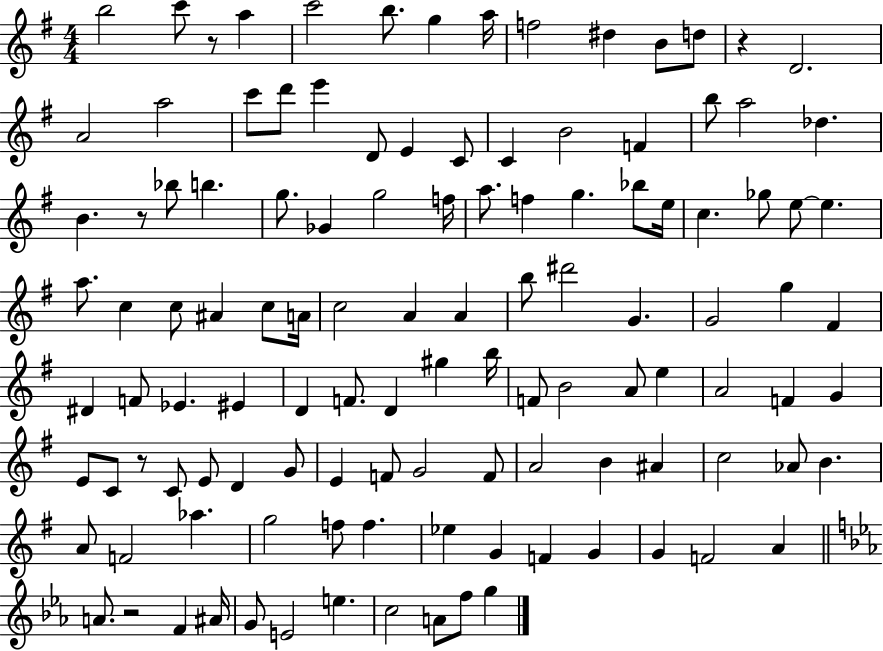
B5/h C6/e R/e A5/q C6/h B5/e. G5/q A5/s F5/h D#5/q B4/e D5/e R/q D4/h. A4/h A5/h C6/e D6/e E6/q D4/e E4/q C4/e C4/q B4/h F4/q B5/e A5/h Db5/q. B4/q. R/e Bb5/e B5/q. G5/e. Gb4/q G5/h F5/s A5/e. F5/q G5/q. Bb5/e E5/s C5/q. Gb5/e E5/e E5/q. A5/e. C5/q C5/e A#4/q C5/e A4/s C5/h A4/q A4/q B5/e D#6/h G4/q. G4/h G5/q F#4/q D#4/q F4/e Eb4/q. E#4/q D4/q F4/e. D4/q G#5/q B5/s F4/e B4/h A4/e E5/q A4/h F4/q G4/q E4/e C4/e R/e C4/e E4/e D4/q G4/e E4/q F4/e G4/h F4/e A4/h B4/q A#4/q C5/h Ab4/e B4/q. A4/e F4/h Ab5/q. G5/h F5/e F5/q. Eb5/q G4/q F4/q G4/q G4/q F4/h A4/q A4/e. R/h F4/q A#4/s G4/e E4/h E5/q. C5/h A4/e F5/e G5/q